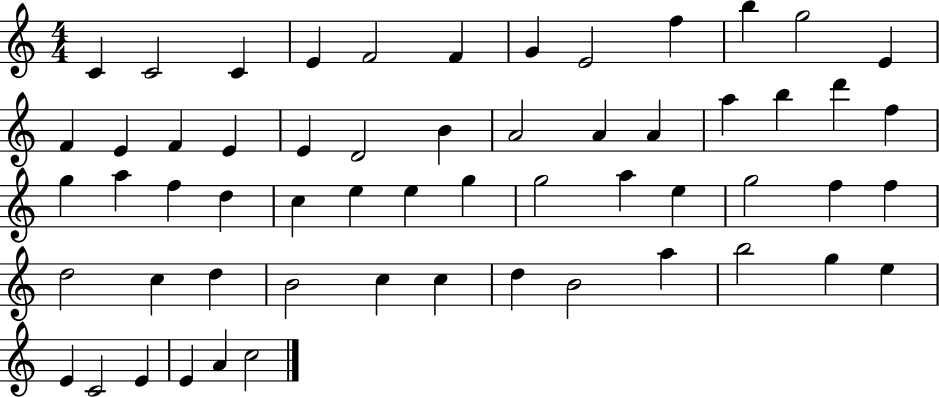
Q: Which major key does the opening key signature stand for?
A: C major